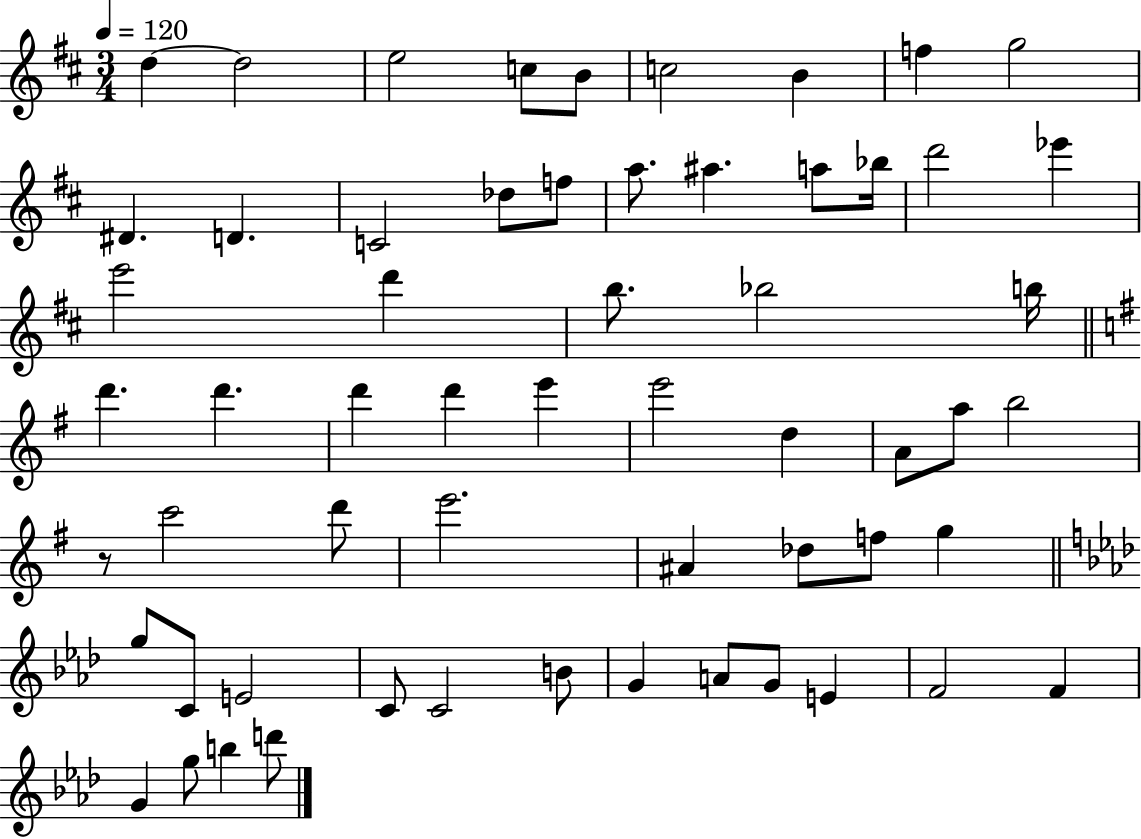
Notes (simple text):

D5/q D5/h E5/h C5/e B4/e C5/h B4/q F5/q G5/h D#4/q. D4/q. C4/h Db5/e F5/e A5/e. A#5/q. A5/e Bb5/s D6/h Eb6/q E6/h D6/q B5/e. Bb5/h B5/s D6/q. D6/q. D6/q D6/q E6/q E6/h D5/q A4/e A5/e B5/h R/e C6/h D6/e E6/h. A#4/q Db5/e F5/e G5/q G5/e C4/e E4/h C4/e C4/h B4/e G4/q A4/e G4/e E4/q F4/h F4/q G4/q G5/e B5/q D6/e